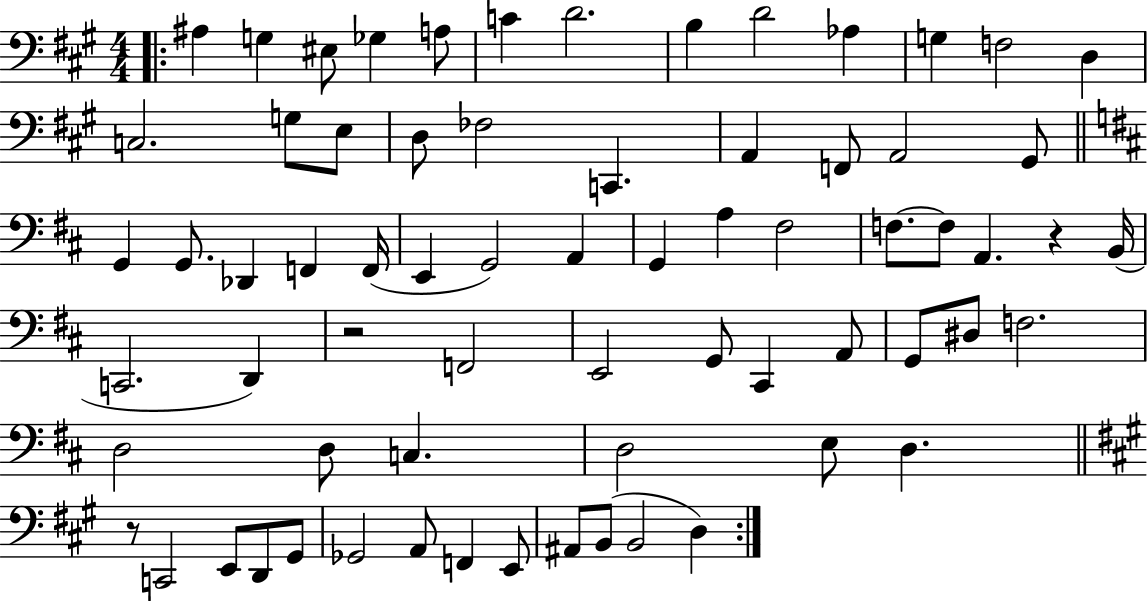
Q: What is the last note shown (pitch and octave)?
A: D3